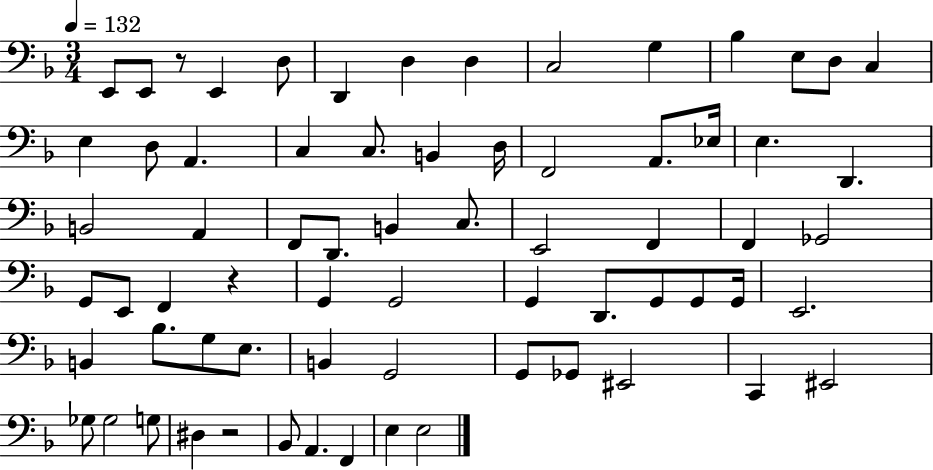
E2/e E2/e R/e E2/q D3/e D2/q D3/q D3/q C3/h G3/q Bb3/q E3/e D3/e C3/q E3/q D3/e A2/q. C3/q C3/e. B2/q D3/s F2/h A2/e. Eb3/s E3/q. D2/q. B2/h A2/q F2/e D2/e. B2/q C3/e. E2/h F2/q F2/q Gb2/h G2/e E2/e F2/q R/q G2/q G2/h G2/q D2/e. G2/e G2/e G2/s E2/h. B2/q Bb3/e. G3/e E3/e. B2/q G2/h G2/e Gb2/e E#2/h C2/q E#2/h Gb3/e Gb3/h G3/e D#3/q R/h Bb2/e A2/q. F2/q E3/q E3/h